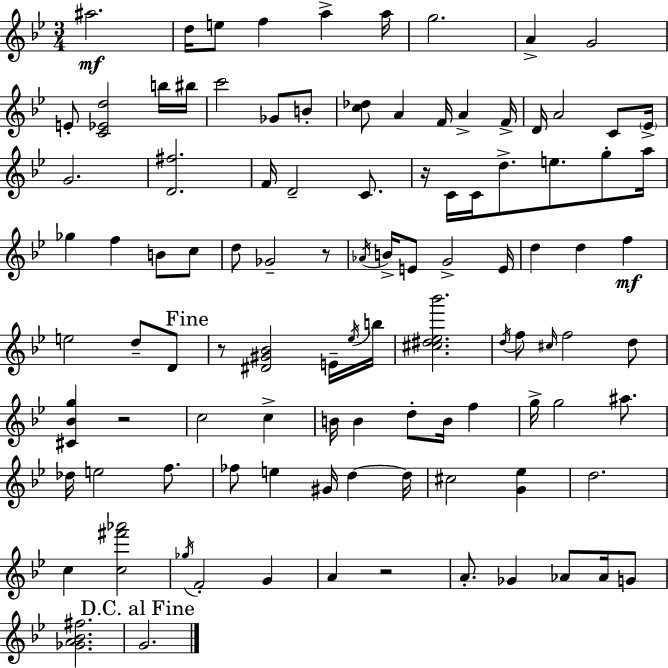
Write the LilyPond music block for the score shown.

{
  \clef treble
  \numericTimeSignature
  \time 3/4
  \key g \minor
  ais''2.\mf | d''16 e''8 f''4 a''4-> a''16 | g''2. | a'4-> g'2 | \break e'8-. <c' ees' d''>2 b''16 bis''16 | c'''2 ges'8 b'8-. | <c'' des''>8 a'4 f'16 a'4-> f'16-> | d'16 a'2 c'8 \parenthesize ees'16-> | \break g'2. | <d' fis''>2. | f'16 d'2-- c'8. | r16 c'16 c'16 d''8.-> e''8. g''8-. a''16 | \break ges''4 f''4 b'8 c''8 | d''8 ges'2-- r8 | \acciaccatura { aes'16 } b'16-> e'8 g'2-> e'16 | d''4 d''4 f''4\mf | \break e''2 d''8-- d'8 | \once \override Score.RehearsalMark.break-visibility = #begin-of-line-invisible \once \override Score.RehearsalMark.self-alignment-X = #RIGHT \mark "Fine" r8 <dis' gis' bes'>2 e'16-- \acciaccatura { ees''16 } b''16 | <cis'' dis'' ees'' bes'''>2. | \acciaccatura { d''16 } f''8 \grace { cis''16 } f''2 d''8 | \break <cis' bes' g''>4 r2 | c''2 c''4-> | b'16 b'4 d''8-. b'16 f''4 | g''16-> g''2 ais''8. | \break des''16 e''2 f''8. | fes''8 e''4 gis'16 d''4~ d''16 | cis''2 <g' ees''>4 | d''2. | \break c''4 <c'' fis''' aes'''>2 | \acciaccatura { ges''16 } f'2-. g'4 | a'4 r2 | a'8.-. ges'4 aes'8 aes'16 g'8 | \break <ges' a' bes' fis''>2. | g'2. | \once \override Score.RehearsalMark.break-visibility = #begin-of-line-invisible \once \override Score.RehearsalMark.self-alignment-X = #RIGHT \mark "D.C. al Fine" \bar "|."
}